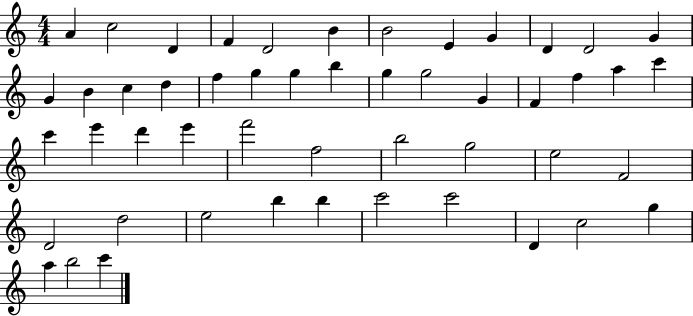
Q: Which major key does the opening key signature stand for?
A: C major